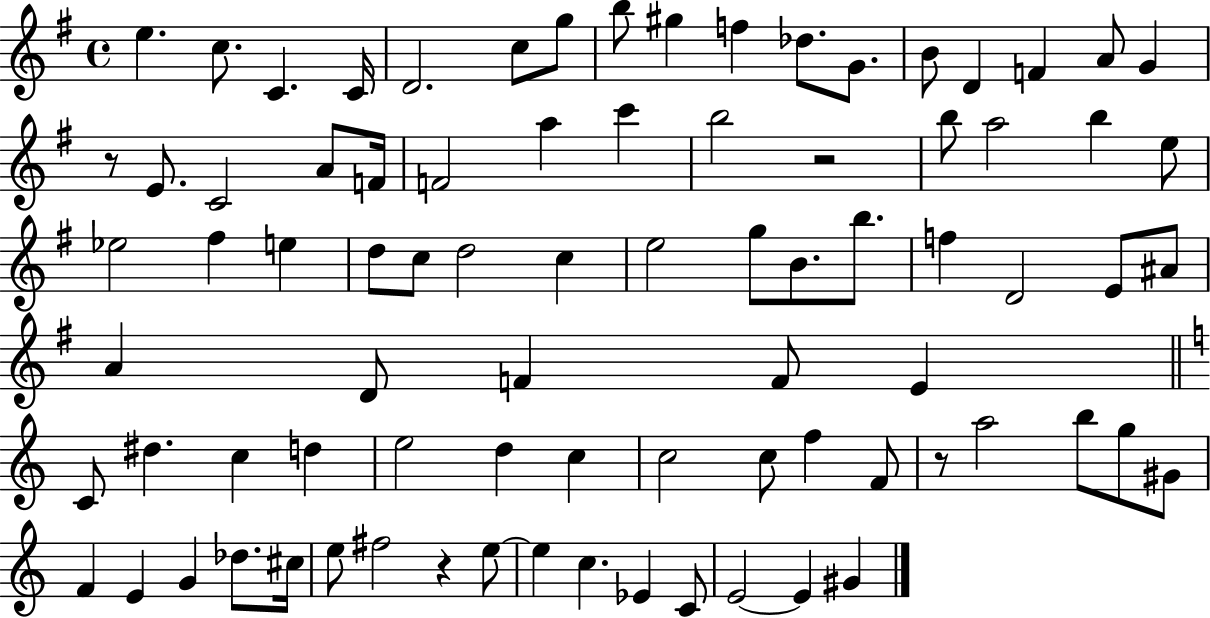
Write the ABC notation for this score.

X:1
T:
M:C
L:1/8
K:G
e3 c3/2 C3 C/2 | D6 c g | b ^g2 =f2 _d3/2 =G3/2 | B D2 =F2 A G2 |
z E3/2 C4 A =F/2 | =F4 a2 c'2 | b4 z4 | b a4 b2 e |
_e4 f2 =e2 | d c d4 c2 | e4 g B3/2 b3/2 | =f2 D4 E ^A |
A2 D =F2 =F E2 ||
K:C
C ^d3 c2 =d2 | e4 d2 c2 | c4 c f2 F | z a4 b g ^G |
F2 E2 G2 _d3/2 ^c/2 | e ^f4 z2 e- | e2 c3 _E2 C | E4- E2 ^G2 |]